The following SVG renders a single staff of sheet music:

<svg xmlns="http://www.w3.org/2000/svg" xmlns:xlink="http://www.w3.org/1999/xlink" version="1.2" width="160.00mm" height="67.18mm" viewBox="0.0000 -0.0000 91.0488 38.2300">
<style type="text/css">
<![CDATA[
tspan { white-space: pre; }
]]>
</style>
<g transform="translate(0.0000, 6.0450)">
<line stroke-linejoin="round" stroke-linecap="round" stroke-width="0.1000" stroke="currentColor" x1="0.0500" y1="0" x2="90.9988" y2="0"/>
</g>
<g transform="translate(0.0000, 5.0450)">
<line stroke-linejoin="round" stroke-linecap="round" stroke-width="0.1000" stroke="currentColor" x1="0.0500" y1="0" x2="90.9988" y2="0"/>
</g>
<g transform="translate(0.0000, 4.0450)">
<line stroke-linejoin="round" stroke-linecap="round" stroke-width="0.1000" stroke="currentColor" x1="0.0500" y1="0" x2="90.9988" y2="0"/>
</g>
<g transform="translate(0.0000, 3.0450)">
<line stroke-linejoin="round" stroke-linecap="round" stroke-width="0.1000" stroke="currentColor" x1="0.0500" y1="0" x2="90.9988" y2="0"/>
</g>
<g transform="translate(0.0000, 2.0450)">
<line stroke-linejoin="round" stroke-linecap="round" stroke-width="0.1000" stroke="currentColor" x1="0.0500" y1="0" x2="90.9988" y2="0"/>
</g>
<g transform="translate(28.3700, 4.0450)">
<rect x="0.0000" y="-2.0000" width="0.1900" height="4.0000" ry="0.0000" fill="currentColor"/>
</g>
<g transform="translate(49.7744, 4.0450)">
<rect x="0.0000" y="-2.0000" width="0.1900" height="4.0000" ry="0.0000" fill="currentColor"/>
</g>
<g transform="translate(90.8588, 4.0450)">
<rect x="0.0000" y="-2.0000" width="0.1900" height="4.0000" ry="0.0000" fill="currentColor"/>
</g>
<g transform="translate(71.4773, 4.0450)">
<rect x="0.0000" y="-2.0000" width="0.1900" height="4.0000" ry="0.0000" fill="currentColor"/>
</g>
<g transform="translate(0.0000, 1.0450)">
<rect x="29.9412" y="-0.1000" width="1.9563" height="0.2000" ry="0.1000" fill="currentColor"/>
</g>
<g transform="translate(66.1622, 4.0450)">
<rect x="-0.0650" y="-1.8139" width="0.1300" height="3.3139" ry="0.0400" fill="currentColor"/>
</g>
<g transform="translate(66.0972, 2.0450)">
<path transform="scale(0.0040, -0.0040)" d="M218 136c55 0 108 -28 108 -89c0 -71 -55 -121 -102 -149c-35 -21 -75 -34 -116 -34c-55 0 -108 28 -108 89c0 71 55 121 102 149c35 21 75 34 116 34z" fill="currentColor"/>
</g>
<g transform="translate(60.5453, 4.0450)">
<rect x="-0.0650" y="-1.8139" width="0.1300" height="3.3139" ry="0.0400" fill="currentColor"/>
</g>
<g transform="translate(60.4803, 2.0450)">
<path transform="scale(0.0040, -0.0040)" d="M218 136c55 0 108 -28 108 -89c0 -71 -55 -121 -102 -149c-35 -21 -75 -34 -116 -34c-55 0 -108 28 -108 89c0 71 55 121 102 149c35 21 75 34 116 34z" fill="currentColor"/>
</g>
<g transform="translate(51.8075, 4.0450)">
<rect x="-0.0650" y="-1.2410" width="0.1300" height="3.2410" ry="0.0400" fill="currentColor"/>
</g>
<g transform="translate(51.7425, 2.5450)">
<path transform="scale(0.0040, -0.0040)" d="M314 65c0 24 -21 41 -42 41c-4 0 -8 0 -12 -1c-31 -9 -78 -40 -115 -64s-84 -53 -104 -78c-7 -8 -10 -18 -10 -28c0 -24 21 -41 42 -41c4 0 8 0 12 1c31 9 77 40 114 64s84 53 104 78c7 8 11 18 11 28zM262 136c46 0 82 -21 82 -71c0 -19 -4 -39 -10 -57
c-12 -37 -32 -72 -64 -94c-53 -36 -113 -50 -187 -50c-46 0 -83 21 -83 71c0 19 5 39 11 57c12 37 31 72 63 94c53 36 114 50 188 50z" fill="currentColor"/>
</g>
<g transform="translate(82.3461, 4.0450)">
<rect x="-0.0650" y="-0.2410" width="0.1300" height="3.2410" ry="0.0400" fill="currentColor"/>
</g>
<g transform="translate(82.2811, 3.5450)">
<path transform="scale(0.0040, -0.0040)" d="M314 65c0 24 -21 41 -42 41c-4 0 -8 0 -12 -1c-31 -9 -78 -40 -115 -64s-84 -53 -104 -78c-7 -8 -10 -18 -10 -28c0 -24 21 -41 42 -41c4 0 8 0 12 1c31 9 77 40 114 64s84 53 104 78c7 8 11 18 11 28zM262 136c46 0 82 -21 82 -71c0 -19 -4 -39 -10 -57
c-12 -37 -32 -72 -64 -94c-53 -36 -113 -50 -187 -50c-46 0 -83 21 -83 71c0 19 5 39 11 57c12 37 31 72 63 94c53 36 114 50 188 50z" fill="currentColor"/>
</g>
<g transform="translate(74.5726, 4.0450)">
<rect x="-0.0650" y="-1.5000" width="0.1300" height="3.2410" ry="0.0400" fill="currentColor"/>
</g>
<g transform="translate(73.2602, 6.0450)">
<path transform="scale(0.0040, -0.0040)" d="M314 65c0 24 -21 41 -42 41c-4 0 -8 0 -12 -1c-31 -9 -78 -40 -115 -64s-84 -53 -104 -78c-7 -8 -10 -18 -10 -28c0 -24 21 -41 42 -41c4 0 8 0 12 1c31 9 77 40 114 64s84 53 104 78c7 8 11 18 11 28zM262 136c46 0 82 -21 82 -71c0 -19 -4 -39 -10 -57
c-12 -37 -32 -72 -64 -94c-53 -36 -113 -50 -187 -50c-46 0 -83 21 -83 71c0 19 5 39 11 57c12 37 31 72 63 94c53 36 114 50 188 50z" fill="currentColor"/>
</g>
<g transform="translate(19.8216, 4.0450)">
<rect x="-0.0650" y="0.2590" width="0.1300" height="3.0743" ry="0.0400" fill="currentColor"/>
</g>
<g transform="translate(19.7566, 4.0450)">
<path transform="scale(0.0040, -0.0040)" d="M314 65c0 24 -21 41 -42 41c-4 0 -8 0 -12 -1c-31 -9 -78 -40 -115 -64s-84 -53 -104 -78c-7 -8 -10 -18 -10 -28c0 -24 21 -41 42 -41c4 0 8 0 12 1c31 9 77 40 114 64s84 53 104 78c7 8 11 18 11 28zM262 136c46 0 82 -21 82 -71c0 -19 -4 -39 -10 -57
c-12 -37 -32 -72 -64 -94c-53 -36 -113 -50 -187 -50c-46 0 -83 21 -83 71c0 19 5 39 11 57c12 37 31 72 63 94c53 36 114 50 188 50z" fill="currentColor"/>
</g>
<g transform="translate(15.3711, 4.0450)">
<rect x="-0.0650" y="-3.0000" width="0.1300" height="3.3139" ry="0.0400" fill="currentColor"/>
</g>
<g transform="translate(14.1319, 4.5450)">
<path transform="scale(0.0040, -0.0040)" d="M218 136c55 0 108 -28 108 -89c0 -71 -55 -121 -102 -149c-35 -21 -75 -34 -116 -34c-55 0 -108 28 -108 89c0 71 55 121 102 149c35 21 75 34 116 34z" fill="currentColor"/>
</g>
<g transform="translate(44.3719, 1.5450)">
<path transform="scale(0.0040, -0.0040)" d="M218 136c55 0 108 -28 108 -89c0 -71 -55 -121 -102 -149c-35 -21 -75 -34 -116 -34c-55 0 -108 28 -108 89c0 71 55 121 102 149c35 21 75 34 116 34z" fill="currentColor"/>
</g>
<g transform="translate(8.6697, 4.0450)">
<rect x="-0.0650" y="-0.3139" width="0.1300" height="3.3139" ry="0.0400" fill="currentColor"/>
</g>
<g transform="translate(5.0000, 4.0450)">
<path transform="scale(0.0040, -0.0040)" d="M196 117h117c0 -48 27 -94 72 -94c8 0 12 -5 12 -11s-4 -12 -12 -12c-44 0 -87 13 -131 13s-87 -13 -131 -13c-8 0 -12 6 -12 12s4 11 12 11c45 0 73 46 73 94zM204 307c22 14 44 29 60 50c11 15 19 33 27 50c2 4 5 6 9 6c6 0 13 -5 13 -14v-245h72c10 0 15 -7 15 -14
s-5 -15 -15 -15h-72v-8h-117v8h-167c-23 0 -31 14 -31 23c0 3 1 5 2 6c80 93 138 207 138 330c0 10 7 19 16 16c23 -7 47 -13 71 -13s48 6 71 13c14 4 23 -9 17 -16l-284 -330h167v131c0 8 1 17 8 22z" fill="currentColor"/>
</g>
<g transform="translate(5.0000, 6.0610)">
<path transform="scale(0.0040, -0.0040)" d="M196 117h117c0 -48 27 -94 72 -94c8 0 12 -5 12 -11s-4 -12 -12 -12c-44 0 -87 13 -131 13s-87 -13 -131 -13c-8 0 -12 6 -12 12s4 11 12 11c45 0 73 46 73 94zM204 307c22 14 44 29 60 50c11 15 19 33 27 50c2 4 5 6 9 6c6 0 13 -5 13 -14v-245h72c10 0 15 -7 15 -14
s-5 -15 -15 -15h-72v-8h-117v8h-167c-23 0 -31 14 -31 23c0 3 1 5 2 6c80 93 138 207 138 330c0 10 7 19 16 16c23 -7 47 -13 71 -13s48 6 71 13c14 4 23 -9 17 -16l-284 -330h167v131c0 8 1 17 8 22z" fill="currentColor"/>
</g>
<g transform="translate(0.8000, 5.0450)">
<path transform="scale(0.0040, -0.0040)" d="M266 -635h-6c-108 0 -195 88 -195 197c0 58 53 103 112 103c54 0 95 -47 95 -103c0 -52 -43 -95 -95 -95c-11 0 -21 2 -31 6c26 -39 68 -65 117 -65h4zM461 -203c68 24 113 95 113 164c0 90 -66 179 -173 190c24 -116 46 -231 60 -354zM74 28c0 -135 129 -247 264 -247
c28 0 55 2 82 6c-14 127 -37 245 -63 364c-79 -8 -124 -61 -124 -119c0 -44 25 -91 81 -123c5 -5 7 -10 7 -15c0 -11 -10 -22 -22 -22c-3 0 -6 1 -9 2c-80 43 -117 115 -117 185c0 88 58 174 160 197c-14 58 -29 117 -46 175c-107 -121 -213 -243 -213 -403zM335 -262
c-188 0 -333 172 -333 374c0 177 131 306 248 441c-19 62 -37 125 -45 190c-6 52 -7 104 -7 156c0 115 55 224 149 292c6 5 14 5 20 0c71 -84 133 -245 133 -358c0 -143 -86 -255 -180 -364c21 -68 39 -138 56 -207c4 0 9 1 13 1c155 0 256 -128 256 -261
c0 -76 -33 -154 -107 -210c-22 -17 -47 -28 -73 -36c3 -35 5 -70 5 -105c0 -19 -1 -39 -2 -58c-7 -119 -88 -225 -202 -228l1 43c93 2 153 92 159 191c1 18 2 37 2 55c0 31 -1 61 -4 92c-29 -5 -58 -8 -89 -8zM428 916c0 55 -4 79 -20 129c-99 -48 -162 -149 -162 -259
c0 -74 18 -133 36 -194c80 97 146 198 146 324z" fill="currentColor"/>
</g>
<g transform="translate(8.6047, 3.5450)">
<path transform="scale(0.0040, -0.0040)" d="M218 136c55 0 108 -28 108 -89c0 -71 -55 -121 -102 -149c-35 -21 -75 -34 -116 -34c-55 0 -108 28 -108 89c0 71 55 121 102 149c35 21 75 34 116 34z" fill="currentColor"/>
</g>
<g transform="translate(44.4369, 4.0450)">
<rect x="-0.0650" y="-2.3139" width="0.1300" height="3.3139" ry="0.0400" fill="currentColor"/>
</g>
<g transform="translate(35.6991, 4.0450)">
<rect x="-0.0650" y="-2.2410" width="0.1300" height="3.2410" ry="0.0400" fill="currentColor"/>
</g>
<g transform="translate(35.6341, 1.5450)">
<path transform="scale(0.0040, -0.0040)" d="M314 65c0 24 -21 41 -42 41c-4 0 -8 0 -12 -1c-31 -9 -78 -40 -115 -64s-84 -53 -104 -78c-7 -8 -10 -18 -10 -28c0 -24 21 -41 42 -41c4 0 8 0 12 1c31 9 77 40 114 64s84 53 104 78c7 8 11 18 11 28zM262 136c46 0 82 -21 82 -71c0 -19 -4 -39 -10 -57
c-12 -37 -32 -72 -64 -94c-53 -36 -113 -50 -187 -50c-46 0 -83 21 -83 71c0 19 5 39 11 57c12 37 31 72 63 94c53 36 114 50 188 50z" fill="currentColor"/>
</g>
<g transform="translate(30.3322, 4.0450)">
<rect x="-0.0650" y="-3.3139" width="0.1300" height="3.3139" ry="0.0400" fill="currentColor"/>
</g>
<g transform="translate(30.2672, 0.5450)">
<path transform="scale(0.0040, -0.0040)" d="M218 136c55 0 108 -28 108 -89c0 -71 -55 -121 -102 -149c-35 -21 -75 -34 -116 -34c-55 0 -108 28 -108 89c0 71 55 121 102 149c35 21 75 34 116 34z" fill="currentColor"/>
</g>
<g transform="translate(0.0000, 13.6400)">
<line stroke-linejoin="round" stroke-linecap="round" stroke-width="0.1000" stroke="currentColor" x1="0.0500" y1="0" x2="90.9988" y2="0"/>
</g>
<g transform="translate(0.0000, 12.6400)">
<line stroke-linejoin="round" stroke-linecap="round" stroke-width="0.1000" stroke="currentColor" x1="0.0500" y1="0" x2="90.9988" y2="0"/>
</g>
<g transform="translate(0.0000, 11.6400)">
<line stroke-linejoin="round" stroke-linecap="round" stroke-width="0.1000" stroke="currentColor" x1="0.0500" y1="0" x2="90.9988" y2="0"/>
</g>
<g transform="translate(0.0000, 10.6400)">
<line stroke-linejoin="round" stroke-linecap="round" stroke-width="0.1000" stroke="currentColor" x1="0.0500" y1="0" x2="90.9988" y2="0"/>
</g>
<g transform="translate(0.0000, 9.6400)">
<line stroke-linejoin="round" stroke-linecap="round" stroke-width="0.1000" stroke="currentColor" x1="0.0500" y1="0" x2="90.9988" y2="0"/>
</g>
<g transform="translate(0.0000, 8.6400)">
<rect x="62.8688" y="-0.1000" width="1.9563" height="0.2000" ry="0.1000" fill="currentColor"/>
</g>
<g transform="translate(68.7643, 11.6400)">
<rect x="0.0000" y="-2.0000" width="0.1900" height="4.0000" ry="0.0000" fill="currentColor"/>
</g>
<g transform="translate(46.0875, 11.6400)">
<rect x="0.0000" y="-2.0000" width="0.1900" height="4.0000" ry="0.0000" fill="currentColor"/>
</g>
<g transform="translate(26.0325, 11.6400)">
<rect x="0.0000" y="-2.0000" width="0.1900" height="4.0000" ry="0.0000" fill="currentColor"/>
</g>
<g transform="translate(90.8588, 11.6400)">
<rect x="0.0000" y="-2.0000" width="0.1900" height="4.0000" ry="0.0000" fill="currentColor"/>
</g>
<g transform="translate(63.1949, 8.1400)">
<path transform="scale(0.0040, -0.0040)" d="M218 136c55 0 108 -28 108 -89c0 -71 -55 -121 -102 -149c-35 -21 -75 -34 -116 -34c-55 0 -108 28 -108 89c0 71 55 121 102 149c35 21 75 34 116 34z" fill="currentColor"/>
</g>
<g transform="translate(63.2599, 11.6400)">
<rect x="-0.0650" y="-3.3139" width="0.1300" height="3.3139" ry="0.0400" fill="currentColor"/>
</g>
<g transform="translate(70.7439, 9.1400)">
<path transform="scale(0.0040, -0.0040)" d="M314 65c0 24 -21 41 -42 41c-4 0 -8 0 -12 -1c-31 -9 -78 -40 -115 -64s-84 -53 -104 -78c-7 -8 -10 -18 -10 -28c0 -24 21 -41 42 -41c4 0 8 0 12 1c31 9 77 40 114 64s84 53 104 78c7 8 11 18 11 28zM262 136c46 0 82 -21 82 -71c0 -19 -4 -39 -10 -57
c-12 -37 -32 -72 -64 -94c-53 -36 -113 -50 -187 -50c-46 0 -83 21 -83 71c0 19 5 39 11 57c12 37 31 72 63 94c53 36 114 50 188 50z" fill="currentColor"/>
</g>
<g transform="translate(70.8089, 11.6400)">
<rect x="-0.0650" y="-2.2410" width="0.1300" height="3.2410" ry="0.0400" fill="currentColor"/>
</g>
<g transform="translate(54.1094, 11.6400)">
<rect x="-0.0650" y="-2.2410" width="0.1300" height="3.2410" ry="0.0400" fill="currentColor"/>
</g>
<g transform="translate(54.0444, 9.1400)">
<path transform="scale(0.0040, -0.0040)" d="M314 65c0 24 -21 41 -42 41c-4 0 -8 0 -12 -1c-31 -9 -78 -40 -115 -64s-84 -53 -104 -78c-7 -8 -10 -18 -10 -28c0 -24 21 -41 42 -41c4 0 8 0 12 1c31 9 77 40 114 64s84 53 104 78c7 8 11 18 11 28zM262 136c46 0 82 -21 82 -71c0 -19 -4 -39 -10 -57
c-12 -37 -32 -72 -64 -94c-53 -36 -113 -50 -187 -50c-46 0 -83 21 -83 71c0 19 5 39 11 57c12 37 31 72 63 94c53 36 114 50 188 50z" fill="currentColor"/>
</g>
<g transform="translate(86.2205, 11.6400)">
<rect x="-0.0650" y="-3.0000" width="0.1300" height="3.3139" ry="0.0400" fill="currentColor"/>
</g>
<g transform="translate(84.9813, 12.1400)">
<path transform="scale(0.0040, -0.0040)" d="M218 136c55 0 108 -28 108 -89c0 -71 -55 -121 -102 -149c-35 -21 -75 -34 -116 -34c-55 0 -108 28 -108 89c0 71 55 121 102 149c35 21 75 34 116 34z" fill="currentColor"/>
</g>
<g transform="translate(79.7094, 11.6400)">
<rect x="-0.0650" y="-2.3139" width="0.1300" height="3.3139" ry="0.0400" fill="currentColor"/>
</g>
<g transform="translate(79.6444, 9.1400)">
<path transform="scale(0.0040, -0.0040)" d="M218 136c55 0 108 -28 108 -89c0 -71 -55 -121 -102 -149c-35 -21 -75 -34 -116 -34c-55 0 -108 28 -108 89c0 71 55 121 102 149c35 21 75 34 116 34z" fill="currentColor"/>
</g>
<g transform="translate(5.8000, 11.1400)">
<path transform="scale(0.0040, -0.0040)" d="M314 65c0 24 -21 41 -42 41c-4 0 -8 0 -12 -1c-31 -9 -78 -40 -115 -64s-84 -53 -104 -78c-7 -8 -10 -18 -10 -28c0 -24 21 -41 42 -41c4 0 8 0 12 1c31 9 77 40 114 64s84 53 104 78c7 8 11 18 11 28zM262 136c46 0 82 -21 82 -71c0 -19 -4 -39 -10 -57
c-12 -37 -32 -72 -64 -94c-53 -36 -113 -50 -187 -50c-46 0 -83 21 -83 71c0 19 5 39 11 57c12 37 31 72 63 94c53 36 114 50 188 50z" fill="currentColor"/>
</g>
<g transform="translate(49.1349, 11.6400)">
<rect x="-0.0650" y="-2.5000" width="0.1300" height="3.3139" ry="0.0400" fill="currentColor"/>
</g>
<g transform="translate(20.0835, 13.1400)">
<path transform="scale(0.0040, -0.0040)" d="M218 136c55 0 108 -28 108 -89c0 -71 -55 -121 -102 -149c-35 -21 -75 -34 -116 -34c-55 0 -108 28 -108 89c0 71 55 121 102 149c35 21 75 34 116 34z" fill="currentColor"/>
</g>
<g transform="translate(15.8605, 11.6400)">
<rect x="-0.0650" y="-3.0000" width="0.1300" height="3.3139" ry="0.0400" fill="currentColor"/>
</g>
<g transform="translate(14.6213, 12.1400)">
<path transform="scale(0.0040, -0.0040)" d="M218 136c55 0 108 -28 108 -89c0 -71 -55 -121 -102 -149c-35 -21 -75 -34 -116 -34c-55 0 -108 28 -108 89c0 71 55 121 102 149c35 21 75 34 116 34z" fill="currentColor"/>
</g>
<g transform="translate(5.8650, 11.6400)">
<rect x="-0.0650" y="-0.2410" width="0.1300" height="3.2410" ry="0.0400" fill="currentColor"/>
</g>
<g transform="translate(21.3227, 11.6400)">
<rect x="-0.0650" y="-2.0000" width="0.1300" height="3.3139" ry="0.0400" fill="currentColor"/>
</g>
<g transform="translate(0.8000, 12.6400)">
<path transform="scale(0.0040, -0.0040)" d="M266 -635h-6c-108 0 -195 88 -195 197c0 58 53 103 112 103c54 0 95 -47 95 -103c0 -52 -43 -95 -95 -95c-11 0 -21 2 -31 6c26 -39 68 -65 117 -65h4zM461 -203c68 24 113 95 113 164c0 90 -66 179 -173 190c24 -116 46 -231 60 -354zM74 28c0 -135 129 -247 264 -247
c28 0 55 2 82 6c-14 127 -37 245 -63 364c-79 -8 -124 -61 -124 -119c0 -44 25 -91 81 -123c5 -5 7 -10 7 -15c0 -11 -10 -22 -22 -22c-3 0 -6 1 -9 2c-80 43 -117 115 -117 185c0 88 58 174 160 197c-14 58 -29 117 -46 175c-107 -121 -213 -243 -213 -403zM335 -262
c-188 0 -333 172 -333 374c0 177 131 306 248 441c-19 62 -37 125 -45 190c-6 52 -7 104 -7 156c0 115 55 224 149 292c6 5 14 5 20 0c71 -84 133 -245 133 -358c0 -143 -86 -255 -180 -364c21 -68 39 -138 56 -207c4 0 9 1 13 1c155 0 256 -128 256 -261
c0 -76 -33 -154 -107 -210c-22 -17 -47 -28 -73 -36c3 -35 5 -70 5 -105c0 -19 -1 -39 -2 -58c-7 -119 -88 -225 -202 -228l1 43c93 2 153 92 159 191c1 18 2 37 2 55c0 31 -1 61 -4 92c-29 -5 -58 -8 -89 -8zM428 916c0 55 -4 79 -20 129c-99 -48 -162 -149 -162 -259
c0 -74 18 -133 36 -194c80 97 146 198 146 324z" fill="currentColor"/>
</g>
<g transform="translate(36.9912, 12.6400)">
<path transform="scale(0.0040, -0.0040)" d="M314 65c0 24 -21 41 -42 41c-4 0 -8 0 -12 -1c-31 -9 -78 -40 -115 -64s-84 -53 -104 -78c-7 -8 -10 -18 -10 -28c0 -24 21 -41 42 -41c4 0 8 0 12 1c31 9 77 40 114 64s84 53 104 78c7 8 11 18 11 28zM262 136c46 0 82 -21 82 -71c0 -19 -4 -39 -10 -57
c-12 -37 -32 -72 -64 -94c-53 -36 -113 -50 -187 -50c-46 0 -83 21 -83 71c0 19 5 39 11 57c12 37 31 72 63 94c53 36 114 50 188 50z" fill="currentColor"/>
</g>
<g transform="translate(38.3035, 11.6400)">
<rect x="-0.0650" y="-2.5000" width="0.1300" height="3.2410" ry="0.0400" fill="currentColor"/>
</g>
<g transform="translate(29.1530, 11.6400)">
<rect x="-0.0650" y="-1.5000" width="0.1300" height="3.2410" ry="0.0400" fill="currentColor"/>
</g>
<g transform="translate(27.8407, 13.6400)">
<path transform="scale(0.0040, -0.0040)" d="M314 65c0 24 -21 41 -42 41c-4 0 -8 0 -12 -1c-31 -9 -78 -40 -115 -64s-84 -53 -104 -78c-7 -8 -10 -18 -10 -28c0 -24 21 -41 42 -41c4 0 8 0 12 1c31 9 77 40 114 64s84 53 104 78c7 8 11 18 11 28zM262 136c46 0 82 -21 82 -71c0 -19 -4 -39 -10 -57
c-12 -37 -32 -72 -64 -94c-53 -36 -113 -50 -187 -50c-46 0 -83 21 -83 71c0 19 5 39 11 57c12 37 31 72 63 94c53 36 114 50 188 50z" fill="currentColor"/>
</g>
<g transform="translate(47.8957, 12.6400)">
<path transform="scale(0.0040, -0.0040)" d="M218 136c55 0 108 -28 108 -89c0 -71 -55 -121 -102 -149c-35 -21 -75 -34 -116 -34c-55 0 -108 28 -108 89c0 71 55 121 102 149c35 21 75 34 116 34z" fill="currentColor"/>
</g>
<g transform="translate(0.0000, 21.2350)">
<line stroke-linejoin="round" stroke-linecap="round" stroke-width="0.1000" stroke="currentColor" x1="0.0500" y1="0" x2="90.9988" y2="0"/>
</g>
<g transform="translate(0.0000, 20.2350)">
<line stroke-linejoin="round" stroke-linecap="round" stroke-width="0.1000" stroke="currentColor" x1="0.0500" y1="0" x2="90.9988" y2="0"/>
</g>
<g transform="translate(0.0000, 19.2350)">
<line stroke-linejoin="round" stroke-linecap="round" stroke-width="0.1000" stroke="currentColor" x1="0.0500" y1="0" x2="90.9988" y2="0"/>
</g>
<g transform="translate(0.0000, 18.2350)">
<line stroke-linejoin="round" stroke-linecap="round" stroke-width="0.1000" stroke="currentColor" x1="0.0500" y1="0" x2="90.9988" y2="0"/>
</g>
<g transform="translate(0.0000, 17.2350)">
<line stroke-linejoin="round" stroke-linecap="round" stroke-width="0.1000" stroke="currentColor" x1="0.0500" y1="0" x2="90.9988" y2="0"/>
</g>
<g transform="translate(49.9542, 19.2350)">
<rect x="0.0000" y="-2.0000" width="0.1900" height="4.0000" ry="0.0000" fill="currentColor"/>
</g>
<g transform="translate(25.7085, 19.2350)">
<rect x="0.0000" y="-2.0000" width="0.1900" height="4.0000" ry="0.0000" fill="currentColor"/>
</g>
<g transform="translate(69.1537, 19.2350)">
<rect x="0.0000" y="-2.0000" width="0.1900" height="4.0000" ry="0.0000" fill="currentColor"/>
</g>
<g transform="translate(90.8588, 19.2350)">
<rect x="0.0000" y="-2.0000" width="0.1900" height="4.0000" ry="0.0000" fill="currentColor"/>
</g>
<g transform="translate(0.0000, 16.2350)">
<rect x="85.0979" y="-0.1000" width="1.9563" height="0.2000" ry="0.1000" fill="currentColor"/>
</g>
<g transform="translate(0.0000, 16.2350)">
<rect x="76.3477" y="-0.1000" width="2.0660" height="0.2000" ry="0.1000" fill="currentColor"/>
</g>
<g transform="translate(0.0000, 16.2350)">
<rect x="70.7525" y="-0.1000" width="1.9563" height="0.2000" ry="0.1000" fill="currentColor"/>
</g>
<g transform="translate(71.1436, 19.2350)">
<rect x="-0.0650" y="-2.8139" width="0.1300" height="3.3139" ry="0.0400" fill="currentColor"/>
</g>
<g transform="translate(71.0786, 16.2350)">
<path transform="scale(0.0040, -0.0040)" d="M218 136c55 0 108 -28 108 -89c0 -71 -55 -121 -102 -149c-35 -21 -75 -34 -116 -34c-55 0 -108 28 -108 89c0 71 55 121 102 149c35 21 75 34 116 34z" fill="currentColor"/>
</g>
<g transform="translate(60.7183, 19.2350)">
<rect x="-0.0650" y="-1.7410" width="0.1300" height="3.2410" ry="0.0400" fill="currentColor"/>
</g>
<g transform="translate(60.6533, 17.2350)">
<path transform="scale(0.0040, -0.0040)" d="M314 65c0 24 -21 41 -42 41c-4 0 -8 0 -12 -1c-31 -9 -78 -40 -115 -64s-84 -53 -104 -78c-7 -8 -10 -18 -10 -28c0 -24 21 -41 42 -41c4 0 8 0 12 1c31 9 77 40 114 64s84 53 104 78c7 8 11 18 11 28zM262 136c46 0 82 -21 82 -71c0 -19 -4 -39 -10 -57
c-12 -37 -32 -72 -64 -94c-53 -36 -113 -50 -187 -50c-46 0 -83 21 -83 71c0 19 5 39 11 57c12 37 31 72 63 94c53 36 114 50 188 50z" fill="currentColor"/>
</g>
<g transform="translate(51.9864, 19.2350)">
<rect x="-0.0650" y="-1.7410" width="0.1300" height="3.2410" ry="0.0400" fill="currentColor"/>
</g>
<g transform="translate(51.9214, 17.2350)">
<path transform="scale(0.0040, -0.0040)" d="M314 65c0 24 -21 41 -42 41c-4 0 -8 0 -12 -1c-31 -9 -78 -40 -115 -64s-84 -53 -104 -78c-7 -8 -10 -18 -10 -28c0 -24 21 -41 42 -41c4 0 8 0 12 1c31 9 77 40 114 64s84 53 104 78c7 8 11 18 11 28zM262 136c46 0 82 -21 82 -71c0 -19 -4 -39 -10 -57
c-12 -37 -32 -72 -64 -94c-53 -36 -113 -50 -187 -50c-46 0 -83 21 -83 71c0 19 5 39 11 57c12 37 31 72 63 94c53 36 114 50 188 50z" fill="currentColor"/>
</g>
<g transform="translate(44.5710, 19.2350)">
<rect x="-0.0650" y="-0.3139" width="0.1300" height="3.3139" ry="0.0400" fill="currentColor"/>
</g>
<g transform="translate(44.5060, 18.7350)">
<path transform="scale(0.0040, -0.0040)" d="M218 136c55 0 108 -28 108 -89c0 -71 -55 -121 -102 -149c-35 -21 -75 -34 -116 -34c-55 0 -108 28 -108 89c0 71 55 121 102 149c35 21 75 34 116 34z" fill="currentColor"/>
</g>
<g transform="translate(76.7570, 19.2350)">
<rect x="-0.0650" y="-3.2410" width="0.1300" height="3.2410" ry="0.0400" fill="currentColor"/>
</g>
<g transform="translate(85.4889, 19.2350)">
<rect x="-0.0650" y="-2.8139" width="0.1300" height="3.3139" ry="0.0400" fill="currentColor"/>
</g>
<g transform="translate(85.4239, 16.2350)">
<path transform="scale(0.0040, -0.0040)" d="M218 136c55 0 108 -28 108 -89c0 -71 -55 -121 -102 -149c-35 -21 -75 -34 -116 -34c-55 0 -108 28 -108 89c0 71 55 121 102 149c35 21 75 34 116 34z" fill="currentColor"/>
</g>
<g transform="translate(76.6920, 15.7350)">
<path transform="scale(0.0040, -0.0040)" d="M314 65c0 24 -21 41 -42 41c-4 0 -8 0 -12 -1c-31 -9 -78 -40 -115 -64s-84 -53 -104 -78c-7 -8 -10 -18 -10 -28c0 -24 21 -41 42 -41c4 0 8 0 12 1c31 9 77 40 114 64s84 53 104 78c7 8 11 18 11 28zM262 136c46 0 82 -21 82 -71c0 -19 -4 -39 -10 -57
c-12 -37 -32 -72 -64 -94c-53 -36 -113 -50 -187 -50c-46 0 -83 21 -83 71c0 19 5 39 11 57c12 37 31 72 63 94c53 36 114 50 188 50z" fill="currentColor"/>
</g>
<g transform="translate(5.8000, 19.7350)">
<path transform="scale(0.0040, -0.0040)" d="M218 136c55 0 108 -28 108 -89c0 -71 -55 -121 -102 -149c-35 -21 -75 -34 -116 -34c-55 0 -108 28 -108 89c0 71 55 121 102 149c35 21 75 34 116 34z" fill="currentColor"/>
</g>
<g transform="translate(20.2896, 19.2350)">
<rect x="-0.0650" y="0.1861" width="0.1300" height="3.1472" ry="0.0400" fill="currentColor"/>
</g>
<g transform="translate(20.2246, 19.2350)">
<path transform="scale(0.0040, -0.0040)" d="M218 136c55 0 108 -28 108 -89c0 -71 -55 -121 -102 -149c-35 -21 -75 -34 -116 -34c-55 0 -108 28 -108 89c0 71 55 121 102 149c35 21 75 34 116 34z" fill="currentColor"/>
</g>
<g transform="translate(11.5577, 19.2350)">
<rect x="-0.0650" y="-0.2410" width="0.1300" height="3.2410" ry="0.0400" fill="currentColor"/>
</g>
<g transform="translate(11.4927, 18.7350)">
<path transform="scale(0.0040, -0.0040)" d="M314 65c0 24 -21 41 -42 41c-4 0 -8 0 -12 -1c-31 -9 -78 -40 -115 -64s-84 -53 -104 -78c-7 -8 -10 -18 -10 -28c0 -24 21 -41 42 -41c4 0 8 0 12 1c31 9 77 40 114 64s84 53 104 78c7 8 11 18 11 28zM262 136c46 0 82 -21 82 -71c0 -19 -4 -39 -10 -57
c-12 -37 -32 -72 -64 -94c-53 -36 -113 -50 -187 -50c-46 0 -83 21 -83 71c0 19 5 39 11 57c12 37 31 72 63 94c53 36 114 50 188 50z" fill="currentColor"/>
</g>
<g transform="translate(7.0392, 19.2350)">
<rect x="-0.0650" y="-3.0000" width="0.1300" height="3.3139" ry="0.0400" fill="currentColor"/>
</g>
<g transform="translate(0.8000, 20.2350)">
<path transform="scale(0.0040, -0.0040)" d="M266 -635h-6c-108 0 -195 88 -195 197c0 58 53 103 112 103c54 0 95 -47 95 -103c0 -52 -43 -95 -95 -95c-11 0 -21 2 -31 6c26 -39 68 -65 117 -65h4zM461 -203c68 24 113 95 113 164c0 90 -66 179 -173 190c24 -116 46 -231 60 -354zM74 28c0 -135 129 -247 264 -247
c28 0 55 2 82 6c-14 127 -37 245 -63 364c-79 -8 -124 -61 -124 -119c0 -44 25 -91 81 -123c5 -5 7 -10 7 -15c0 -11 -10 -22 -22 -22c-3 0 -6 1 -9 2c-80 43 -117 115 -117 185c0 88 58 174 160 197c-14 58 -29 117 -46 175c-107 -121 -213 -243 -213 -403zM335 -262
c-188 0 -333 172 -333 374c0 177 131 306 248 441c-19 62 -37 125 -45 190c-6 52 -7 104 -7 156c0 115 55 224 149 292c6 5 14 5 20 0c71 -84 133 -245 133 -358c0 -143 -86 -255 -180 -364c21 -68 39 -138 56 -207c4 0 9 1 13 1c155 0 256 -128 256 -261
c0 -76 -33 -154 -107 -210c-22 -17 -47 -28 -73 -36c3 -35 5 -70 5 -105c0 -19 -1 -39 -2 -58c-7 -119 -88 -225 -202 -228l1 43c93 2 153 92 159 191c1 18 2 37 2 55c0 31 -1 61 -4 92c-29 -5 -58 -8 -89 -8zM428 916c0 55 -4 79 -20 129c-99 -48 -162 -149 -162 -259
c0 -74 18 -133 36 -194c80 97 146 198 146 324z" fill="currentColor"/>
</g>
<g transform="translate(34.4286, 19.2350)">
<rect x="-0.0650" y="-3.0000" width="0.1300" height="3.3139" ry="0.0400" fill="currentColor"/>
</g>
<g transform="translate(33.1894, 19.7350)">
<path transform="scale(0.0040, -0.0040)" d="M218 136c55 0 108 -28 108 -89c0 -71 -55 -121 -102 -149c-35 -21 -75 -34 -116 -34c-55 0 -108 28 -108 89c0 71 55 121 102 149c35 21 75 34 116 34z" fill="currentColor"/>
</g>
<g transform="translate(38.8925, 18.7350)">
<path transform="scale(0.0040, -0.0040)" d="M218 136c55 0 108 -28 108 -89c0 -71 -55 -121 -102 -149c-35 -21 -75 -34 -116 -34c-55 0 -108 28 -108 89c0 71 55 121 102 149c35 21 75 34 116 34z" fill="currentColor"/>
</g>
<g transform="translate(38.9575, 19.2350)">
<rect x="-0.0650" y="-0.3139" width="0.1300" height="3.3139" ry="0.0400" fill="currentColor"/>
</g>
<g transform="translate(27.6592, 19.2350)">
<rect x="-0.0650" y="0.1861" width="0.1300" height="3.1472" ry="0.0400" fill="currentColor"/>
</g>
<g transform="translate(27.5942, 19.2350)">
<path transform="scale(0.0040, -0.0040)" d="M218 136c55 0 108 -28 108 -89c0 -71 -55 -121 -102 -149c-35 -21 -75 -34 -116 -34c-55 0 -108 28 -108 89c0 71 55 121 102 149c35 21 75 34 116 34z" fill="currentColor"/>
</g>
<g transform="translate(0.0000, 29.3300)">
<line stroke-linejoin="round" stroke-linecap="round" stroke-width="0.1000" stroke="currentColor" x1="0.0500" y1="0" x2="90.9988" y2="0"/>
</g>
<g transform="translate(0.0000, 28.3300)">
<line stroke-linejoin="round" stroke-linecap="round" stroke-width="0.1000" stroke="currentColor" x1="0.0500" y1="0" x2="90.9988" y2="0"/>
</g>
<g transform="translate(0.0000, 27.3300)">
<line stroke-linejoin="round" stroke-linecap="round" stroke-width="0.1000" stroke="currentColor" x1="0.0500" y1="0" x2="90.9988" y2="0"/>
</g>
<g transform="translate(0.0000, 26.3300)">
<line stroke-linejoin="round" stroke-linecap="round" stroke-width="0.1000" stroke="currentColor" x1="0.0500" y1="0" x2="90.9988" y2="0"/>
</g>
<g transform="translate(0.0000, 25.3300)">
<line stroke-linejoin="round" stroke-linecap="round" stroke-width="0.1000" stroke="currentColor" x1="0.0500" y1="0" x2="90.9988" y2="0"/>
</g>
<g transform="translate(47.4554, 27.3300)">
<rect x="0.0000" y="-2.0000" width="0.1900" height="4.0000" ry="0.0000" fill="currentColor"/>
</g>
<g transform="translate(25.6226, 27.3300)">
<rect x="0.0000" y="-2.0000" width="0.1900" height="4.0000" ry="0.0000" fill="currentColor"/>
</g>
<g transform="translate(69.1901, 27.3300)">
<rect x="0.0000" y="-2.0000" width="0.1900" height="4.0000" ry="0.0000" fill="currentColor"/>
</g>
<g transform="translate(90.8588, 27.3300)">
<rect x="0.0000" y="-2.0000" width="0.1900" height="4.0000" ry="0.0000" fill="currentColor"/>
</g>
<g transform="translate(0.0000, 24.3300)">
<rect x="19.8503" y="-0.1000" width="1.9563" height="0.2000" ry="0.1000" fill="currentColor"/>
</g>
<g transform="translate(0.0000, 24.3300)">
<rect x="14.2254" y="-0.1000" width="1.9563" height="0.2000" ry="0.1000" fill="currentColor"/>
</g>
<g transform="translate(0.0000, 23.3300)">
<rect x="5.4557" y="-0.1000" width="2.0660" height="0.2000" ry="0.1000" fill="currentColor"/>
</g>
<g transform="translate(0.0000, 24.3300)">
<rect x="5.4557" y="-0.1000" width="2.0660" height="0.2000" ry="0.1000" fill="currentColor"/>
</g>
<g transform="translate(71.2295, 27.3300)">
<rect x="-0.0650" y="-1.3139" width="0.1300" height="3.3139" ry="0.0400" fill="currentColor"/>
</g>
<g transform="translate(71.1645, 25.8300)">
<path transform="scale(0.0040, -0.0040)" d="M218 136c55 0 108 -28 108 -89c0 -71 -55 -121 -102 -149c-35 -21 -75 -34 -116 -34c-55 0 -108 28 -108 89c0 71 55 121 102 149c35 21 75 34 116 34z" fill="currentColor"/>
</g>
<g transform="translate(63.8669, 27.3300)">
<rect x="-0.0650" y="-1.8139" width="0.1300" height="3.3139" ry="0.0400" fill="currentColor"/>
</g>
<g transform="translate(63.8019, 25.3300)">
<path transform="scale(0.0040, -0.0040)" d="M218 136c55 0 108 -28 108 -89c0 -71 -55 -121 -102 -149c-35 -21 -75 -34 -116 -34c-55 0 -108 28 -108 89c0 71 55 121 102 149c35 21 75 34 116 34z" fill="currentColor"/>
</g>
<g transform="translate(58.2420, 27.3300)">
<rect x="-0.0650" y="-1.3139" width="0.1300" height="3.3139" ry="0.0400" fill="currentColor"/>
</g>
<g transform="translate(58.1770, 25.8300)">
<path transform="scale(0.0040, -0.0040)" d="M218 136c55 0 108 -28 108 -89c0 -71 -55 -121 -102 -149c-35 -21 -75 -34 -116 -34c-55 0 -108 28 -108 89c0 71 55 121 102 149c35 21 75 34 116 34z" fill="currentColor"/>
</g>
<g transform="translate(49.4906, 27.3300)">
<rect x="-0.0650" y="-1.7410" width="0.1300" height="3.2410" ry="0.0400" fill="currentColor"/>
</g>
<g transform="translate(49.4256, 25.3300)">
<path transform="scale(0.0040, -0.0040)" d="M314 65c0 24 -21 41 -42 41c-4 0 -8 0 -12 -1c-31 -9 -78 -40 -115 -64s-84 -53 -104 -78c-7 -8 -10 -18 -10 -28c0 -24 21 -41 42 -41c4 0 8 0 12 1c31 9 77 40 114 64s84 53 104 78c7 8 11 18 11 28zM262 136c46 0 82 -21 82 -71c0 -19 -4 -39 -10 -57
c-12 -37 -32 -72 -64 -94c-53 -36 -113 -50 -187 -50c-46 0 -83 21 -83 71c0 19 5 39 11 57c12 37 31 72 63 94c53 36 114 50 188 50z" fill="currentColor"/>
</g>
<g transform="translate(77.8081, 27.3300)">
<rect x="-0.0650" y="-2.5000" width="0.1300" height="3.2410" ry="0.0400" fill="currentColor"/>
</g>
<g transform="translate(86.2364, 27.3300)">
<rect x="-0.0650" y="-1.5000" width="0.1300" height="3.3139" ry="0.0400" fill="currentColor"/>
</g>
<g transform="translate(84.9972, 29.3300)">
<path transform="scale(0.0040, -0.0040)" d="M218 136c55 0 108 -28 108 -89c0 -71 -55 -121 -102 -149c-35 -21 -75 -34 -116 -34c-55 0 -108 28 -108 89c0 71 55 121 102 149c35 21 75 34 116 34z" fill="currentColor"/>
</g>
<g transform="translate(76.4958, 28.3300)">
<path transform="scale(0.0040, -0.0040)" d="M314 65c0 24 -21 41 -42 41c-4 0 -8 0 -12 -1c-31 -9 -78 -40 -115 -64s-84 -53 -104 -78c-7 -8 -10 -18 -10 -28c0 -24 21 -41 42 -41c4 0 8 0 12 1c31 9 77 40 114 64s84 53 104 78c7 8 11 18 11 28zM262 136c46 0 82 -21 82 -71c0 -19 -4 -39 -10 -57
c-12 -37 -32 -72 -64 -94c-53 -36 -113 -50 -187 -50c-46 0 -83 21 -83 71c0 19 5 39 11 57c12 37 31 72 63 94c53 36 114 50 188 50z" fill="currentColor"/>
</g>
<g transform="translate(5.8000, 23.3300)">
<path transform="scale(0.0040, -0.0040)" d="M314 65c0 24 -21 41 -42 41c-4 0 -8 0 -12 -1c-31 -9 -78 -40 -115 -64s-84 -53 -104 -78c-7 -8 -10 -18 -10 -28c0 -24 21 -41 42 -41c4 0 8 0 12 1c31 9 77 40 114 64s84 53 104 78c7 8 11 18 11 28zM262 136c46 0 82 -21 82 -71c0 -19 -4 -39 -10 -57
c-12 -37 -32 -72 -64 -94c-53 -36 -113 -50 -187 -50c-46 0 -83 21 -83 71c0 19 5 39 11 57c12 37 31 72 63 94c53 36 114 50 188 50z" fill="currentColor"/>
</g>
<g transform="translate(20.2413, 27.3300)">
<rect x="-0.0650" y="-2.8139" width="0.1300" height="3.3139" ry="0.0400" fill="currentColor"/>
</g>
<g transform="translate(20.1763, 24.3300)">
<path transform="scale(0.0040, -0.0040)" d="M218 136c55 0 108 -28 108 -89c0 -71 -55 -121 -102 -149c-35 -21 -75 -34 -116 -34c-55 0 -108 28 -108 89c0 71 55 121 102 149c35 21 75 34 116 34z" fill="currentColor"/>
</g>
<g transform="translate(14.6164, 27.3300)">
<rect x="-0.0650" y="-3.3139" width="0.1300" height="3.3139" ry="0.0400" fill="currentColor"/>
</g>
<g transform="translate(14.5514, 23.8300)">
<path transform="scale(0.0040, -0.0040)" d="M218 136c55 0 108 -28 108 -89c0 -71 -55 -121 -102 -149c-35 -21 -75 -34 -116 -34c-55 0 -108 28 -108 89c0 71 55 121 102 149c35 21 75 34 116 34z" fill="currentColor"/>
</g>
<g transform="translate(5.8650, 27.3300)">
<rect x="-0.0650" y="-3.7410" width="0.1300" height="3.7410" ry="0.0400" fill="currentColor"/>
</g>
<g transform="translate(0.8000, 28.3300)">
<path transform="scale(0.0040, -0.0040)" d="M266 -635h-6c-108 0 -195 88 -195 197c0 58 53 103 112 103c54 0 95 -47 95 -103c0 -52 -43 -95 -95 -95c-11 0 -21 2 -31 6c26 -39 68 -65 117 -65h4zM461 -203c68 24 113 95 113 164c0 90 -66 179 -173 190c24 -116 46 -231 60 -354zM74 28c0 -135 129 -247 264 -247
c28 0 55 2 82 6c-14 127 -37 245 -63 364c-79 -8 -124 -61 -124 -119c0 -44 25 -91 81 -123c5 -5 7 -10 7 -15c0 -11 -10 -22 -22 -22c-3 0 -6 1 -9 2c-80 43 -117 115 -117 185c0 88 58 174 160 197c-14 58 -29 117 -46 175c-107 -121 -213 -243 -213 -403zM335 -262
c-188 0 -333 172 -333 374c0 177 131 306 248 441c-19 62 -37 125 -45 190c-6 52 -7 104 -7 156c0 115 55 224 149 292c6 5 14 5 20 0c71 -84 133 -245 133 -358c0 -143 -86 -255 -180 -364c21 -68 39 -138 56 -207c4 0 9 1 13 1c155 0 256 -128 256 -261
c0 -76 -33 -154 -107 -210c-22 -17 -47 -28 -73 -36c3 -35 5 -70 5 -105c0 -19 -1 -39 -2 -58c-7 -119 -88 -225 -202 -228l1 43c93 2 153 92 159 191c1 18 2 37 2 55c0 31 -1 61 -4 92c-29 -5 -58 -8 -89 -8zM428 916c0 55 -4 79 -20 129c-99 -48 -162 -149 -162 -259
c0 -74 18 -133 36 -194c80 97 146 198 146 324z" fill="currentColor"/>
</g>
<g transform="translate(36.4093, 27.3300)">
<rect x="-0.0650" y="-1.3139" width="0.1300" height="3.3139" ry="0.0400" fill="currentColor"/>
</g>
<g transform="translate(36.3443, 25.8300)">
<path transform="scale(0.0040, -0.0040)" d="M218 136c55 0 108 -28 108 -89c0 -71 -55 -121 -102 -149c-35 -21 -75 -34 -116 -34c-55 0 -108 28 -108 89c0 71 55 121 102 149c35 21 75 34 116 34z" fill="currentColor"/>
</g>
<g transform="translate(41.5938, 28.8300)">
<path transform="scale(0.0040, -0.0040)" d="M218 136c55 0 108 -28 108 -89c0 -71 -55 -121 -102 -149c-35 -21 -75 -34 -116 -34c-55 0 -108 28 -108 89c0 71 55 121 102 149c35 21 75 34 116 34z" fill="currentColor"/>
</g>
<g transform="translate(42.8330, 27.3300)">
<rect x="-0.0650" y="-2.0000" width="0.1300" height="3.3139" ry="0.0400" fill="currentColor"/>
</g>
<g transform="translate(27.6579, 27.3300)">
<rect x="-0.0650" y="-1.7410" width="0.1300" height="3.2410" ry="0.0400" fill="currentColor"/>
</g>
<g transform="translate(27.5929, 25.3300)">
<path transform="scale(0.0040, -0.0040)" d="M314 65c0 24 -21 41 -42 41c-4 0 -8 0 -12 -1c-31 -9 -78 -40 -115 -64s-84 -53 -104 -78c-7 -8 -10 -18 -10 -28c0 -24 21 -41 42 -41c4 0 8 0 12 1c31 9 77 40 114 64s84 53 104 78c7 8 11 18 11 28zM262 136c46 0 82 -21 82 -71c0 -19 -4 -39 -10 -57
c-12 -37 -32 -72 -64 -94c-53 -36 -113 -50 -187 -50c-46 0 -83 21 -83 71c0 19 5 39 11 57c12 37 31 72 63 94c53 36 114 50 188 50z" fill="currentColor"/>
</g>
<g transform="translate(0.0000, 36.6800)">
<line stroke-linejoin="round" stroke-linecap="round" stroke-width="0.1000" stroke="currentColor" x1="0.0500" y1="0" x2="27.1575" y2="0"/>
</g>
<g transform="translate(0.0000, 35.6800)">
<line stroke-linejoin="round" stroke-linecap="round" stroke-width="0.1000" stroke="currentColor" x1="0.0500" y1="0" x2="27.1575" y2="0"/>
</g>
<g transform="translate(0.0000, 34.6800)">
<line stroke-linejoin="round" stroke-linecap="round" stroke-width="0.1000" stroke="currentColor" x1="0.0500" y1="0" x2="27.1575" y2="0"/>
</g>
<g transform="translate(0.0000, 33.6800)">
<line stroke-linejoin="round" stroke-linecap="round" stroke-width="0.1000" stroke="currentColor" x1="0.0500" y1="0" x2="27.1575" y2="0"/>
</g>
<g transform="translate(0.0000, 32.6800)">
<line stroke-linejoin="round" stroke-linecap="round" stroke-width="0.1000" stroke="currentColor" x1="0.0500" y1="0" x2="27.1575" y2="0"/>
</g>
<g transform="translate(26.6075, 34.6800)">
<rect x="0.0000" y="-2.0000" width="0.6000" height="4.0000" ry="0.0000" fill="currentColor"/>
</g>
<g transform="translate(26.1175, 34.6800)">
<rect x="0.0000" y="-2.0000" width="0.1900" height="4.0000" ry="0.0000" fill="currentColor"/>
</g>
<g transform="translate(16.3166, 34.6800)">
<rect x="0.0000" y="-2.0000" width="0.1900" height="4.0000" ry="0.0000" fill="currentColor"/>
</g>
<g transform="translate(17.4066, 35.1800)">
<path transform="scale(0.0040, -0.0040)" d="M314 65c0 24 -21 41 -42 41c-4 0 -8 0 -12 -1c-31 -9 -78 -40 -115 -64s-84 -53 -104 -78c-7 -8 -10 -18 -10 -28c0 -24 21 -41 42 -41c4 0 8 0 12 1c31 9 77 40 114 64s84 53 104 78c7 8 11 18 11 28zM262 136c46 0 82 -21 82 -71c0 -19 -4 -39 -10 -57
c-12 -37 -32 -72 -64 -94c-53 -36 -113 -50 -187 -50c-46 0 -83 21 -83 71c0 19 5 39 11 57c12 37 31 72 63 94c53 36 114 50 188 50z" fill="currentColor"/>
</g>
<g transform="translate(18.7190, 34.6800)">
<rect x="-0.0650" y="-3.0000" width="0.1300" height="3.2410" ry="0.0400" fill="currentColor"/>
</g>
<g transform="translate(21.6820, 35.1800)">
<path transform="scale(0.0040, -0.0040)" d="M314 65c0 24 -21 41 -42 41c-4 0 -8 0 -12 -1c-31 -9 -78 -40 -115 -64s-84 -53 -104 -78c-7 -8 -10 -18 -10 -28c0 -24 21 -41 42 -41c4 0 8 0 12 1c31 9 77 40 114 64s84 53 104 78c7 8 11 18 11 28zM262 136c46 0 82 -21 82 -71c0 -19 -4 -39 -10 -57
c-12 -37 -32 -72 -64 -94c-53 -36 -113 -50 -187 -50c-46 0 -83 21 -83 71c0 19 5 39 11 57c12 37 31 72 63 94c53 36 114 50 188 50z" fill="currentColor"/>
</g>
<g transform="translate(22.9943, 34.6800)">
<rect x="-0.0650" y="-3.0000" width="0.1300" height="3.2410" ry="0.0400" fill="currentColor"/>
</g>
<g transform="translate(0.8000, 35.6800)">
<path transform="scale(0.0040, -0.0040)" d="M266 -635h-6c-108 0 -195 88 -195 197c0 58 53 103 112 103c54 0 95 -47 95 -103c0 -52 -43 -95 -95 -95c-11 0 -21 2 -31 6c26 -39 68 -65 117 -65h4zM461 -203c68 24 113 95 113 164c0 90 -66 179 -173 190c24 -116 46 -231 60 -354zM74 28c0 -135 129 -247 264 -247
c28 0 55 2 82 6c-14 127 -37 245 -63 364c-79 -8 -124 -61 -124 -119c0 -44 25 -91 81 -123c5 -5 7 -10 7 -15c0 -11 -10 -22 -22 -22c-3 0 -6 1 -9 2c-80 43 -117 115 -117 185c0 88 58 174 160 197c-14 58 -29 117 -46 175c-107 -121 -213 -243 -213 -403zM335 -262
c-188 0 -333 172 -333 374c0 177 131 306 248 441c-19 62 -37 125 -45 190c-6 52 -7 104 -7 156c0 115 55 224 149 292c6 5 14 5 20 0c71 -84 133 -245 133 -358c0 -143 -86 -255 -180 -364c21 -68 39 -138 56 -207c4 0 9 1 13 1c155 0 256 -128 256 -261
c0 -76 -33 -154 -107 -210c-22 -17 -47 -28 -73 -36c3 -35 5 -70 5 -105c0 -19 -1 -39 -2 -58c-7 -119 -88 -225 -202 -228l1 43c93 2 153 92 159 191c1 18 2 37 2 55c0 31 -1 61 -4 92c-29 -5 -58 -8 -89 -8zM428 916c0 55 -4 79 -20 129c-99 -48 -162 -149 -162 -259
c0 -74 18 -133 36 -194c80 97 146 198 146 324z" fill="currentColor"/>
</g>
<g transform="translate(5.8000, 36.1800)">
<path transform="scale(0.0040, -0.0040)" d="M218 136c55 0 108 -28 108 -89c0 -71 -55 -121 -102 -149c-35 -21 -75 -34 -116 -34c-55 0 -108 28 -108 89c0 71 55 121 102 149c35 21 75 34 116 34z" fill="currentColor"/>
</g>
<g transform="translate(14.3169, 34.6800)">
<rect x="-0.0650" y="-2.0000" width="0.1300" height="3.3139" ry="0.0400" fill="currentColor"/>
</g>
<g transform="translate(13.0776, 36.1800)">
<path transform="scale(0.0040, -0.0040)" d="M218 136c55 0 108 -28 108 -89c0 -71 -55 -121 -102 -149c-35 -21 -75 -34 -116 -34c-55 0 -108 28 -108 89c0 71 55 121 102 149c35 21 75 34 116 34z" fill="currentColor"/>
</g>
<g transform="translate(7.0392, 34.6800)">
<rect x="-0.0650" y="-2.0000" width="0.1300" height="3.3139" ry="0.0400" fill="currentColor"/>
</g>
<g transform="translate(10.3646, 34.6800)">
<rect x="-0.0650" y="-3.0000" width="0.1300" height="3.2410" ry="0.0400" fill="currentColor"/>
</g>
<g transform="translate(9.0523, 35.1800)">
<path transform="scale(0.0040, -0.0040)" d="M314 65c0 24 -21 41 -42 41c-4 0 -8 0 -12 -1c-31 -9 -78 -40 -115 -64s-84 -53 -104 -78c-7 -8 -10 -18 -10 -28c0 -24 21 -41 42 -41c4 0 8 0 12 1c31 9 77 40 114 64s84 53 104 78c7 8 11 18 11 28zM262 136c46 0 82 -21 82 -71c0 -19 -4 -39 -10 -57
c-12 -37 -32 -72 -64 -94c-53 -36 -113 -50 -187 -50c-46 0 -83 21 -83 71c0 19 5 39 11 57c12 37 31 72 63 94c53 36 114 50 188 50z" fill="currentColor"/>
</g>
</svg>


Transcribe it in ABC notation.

X:1
T:
M:4/4
L:1/8
K:C
c2 A2 B4 | b2 g4 g2 | e4 f2 f2 | E4 c4 |
c4 A2 F2 | E4 G4 | G2 g4 b2 | g4 g2 A2 |
A2 c4 B2 | B2 A2 c2 c2 | f4 f4 | a2 b4 a2 |
c'4 b2 a2 | f4 e2 F2 | f4 e2 f2 | e2 G4 E2 |
F2 A4 F2 | A4 A4 |]